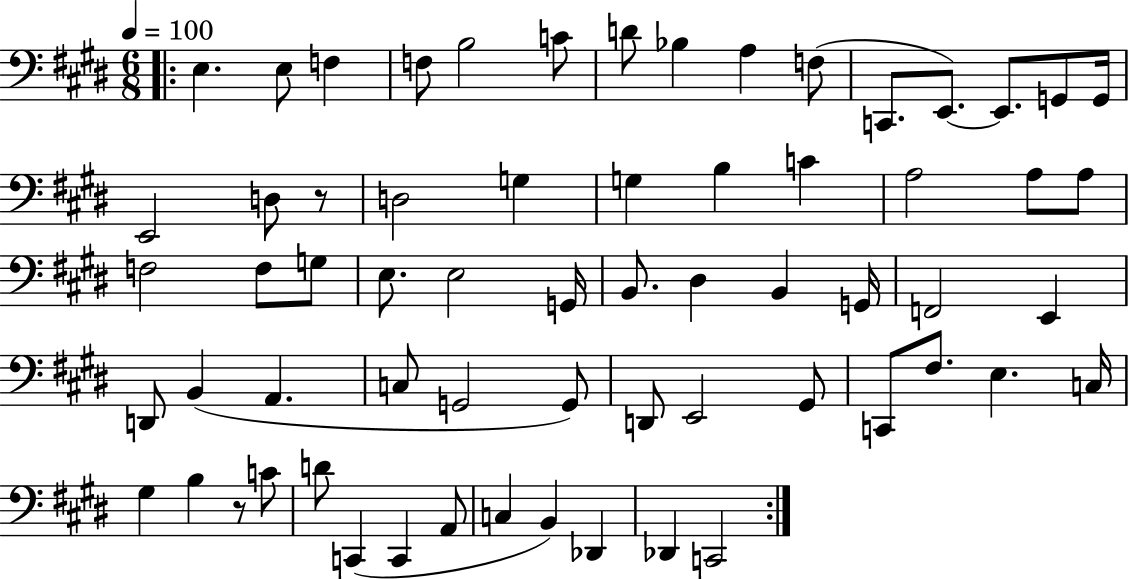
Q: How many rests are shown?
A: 2